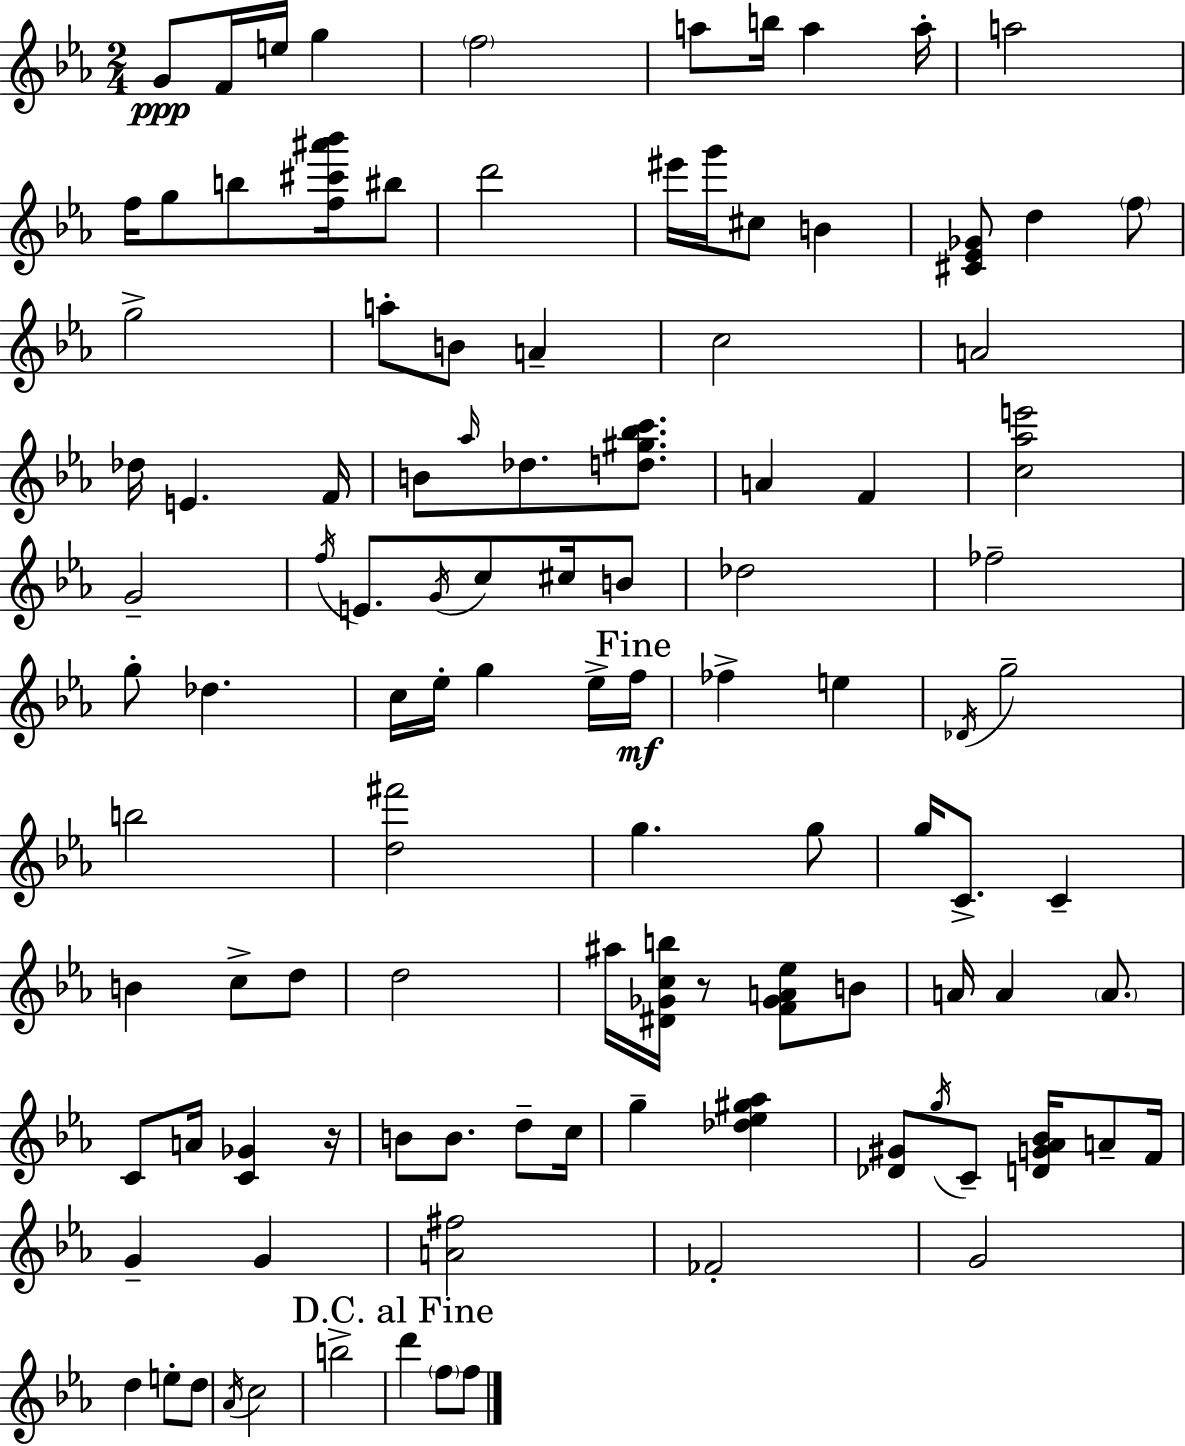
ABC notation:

X:1
T:
M:2/4
L:1/8
K:Eb
!ppp!G F/2 =e/2 g2 | f4 | =a =b/2 =a2 .=a/2 | =a4 |
f/2 g =b [f^c'^a'_b']/2 ^b | d'4 | ^e'/2 g'/2 ^c =B2 | [^CE_G] d2 f |
!accent!g4 | .=a =B !tenuto!=A2 | c4 | =A4 |
_d/2 =E3 F/2 | =B {a/2} _d3/2 [=d^g_bc']3/2 | =A2 F2 | [ca=e']4 |
!tenuto!G4 | {/f/2} =E3/2 {/G/2} c ^c/2 =B | _d4 | !tenuto!_f4 |
.g _d3 | c/2 .e/2 g2 !accent!e/2 !mf!f/2 "^Fine"| !accent!_f2 =e2 | {/_D/2} !tenuto!g4 |
=b4 | [d^f']4 | g3 g | g/2 !accent!C3/2 !tenuto!C2 |
=B2 !accent!c d | d4 | ^a/2 [^D_Gc=b]/2 z [F_G=Ae] =B | =A/2 =A2 =A3/2 |
C =A/2 [C_G]2 z/2 | =B =B3/2 !tenuto!d c/2 | !tenuto!g2 [_de^ga]2 | [_D^G] {/=g/2} !tenuto!C [=D=GAB]/2 !tenuto!=A F/2 |
!tenuto!G2 G2 | [=A^f]4 | ._F4 | G4 |
d2 .=e d | {/A/2} c4 | !accent!=b4 | d'2 f f "^D.C. al Fine"|]